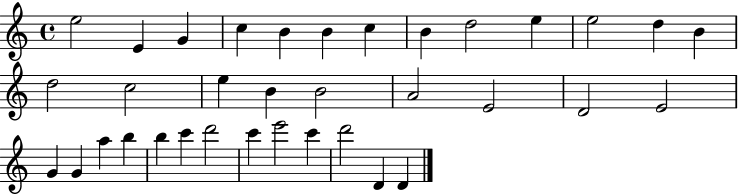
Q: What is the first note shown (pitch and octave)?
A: E5